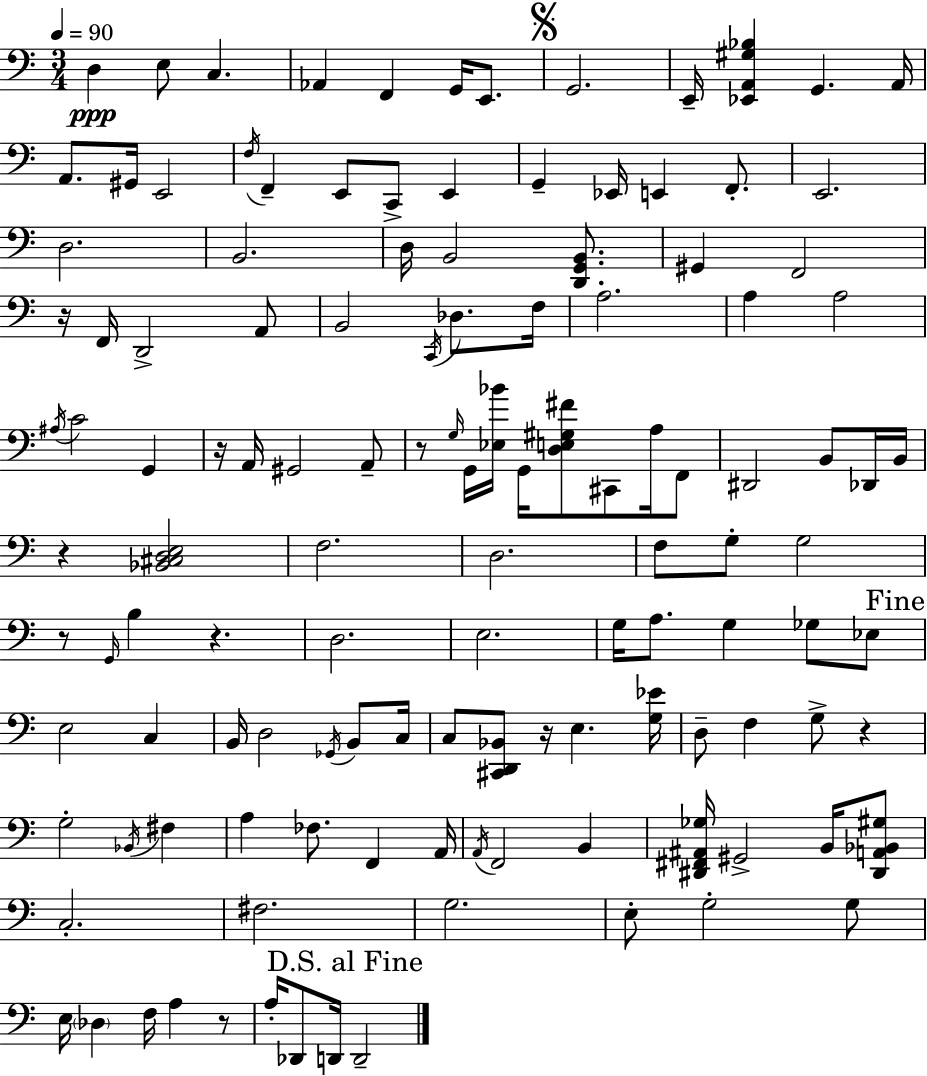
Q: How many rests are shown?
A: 9